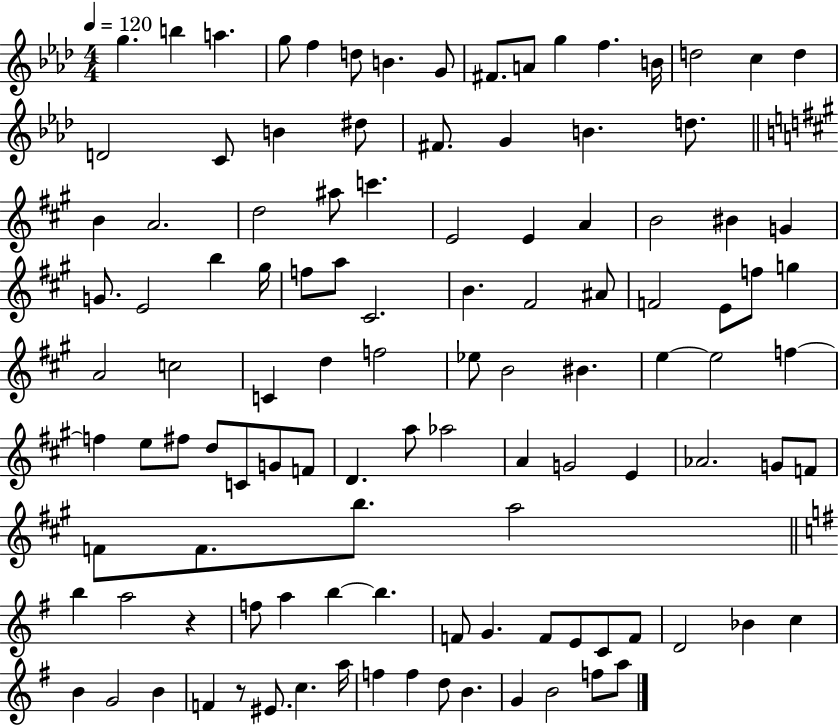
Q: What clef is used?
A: treble